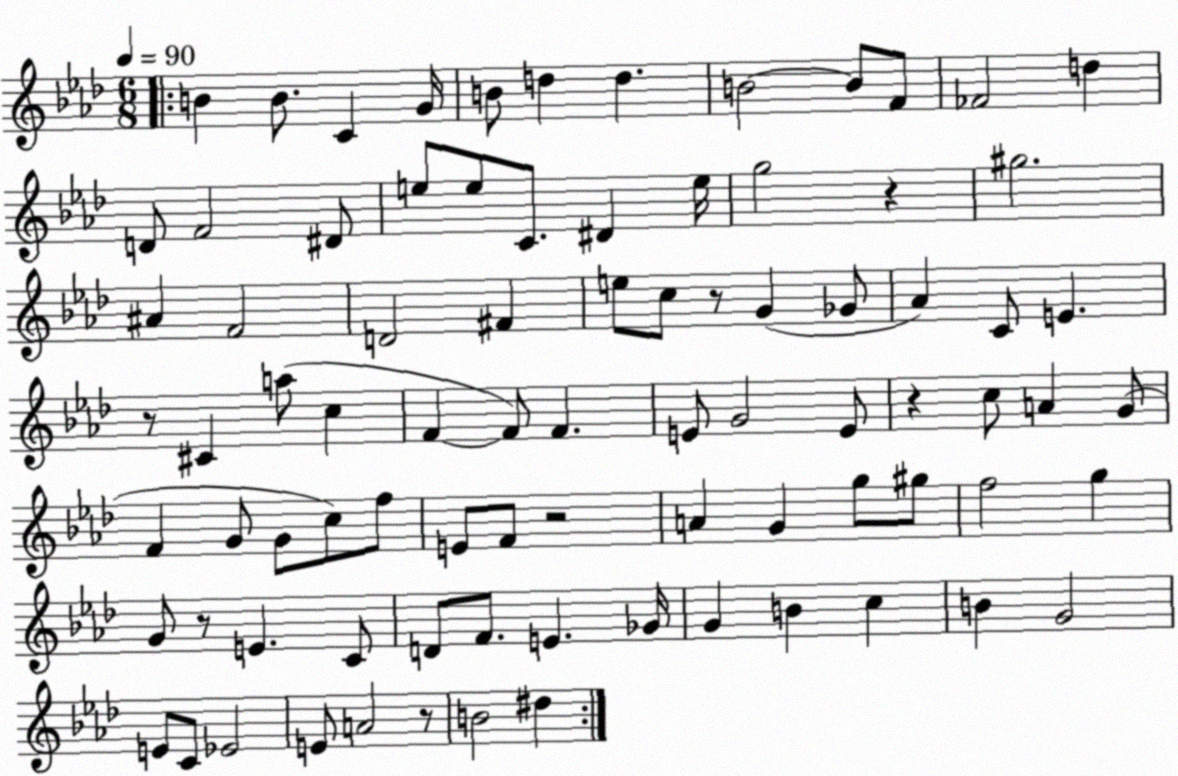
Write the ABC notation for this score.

X:1
T:
M:6/8
L:1/8
Q:1/4=90
K:Ab
|: =B2 =B3/2 C2 G/2 | =B =d2 =d3 | =B4- =B F | _F4 =d2 |
=D F4 ^D | =e =e C3/2 ^D2 =e/2 | g4 z2 | ^g6 |
^A2 F4 | =D4 ^F2 | =e c z (G2 _G | A2) C =E3 |
z ^C2 (=a =c2 | F2- F) F3 | =E G4 =E | z2 c =A2 (G |
F2 G G c) f | =E F z4 | =A2 G2 g ^g | f4 g2 |
G z =E3 C | =D F3/2 =E3 _G/2 | G2 =B2 c2 | =B2 G4 |
=E C _E4 | =E =A4 z | =B4 ^d2 :|